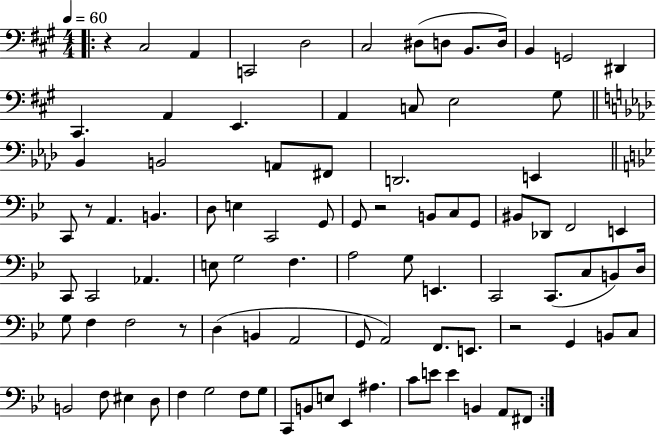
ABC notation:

X:1
T:
M:4/4
L:1/8
Q:1/4=60
K:A clef=bass
|: z2 C,4 A,,2 | =C,,4 D,4 | C,4 (^D, =D, B,,3/2 =D,/2) | B,,2 =G,,4 ^D,,2 |
C,,3 A,,2 E,,3 | A,,2 =C, E,4 G, ||
K:Ab clef=bass
B,,2 =B,,4 =A,, ^F,, | =D,,6 =E,,2 ||
K:Gm clef=bass
C,, z A,,3 =B,,3 | D, =E,2 C,,4 G,, | G,, z4 =B,, C, G,, | ^B,, _D,, F,,4 =E,,2 |
C,, C,,4 _A,,3 | =E, G,4 F,3 | A,4 G, =E,,3 | C,,4 (C,,3/2 C, =B,,) D,/2 |
G, F,2 F,4 z | (D,2 =B,,2 A,,4 | G,, A,,4) F,,3/2 =E,,3/2 | z4 G,,2 =B,, C, |
=B,,4 F, ^E,2 D, | F,2 G,4 F, G, | C,, =B,, =E, _E,,2 ^A,3 | C =E =E2 =B,,2 A,, ^F,, :|